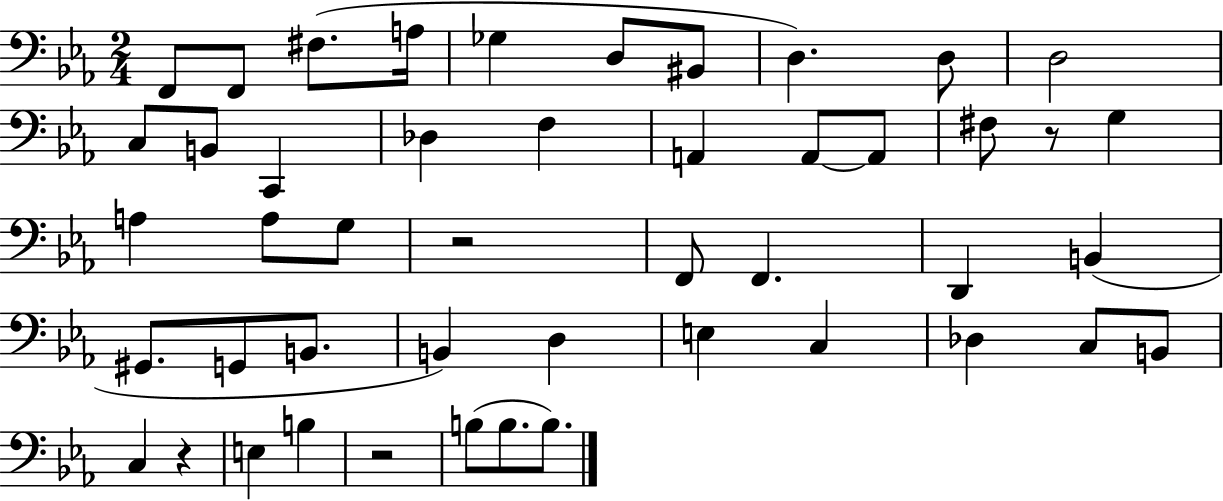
F2/e F2/e F#3/e. A3/s Gb3/q D3/e B#2/e D3/q. D3/e D3/h C3/e B2/e C2/q Db3/q F3/q A2/q A2/e A2/e F#3/e R/e G3/q A3/q A3/e G3/e R/h F2/e F2/q. D2/q B2/q G#2/e. G2/e B2/e. B2/q D3/q E3/q C3/q Db3/q C3/e B2/e C3/q R/q E3/q B3/q R/h B3/e B3/e. B3/e.